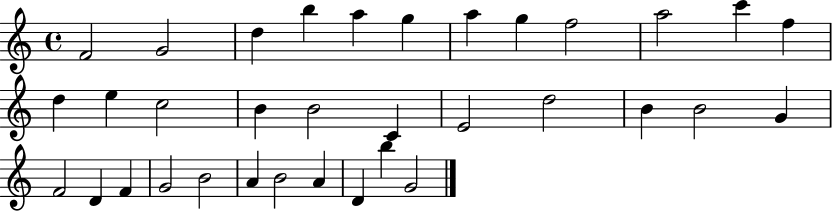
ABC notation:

X:1
T:
M:C
L:1/8
K:C
F4 G4 | d2 b2 a2 g2 | a2 g2 f4 | a4 c'2 f2 |
d2 e2 c4 | B2 B4 C2 | E4 d4 | B2 B4 G2 |
F4 D2 F2 | G4 B4 | A2 B4 A2 | D2 b2 G4 |]